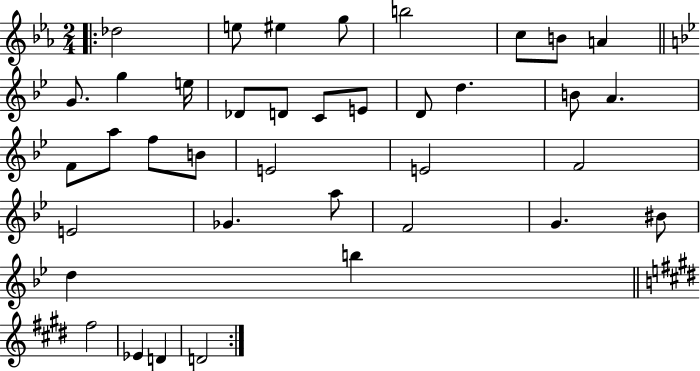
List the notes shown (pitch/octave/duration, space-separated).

Db5/h E5/e E#5/q G5/e B5/h C5/e B4/e A4/q G4/e. G5/q E5/s Db4/e D4/e C4/e E4/e D4/e D5/q. B4/e A4/q. F4/e A5/e F5/e B4/e E4/h E4/h F4/h E4/h Gb4/q. A5/e F4/h G4/q. B#4/e D5/q B5/q F#5/h Eb4/q D4/q D4/h